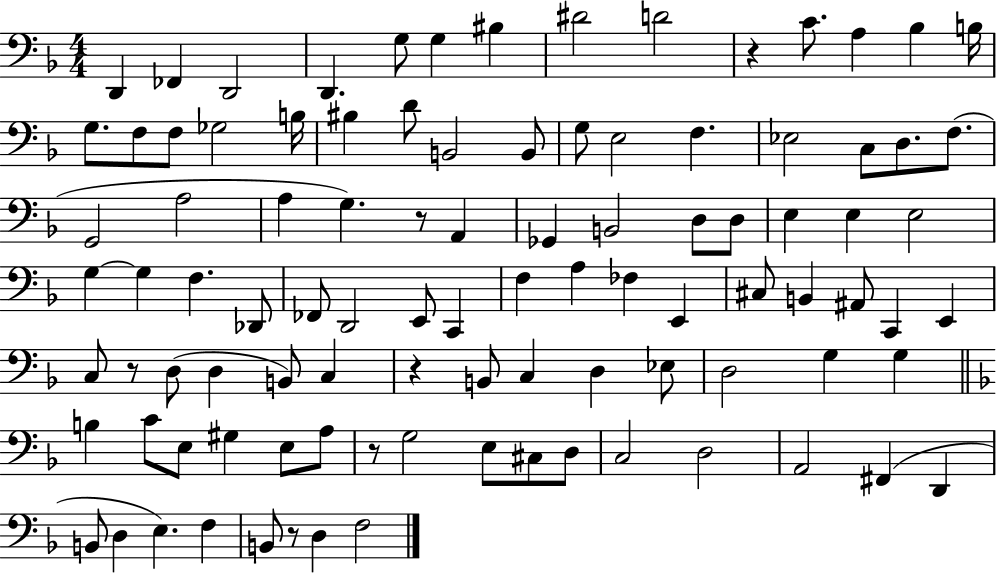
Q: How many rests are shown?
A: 6